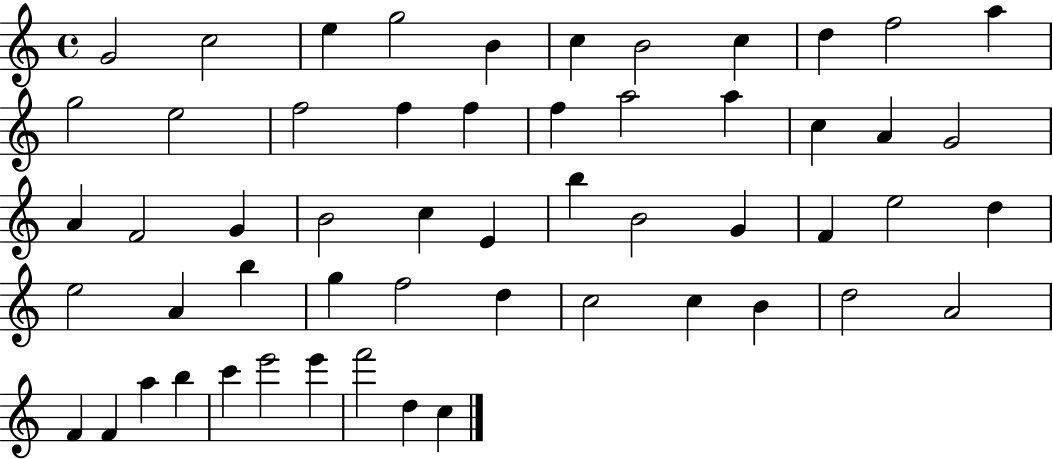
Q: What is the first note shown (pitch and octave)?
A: G4